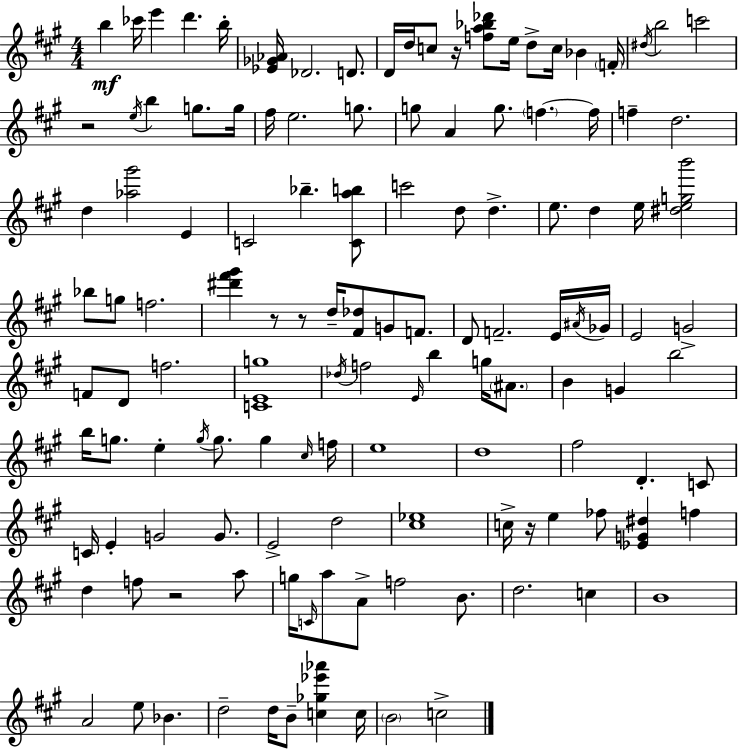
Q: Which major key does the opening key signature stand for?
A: A major